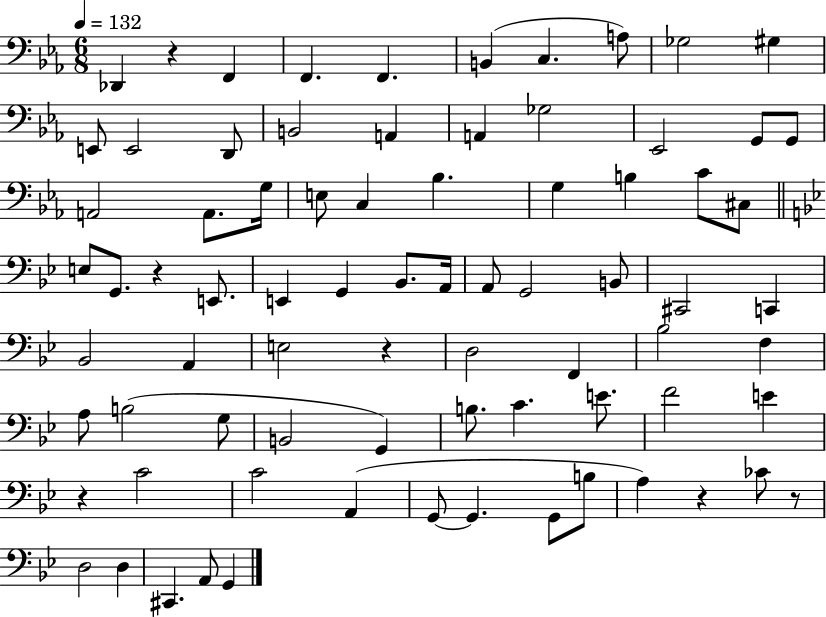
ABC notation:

X:1
T:
M:6/8
L:1/8
Q:1/4=132
K:Eb clef=bass
_D,,2 z2 F,,2 | F,,3 F,,3 | (=B,,2 C,3 =A,) | _G,4 ^G,2 |
=E,, =E,,4 D,, | =B,,4 =A,,2 | =A,,2 _G,4 | E,,4 G,, G,, |
=A,,4 =A,,3/2 G,/2 | =E, C,2 B,3 | G,2 =B,2 C ^C, ||
K:Bb clef=bass
=E, G,,3/2 z2 =E,,3/2 | =E,,2 G,,2 B,,3/2 A,,/2 | A,, G,,4 =B,, | ^C,,4 =C,,2 |
B,,4 A,,2 | =E,4 z2 | D,4 F,,2 | B,4 F,2 |
A, (=B,4 G, | =B,,4 G,,2) | =B,3/2 C3 =E3/2 | F4 =E2 |
z2 C4 | C4 (A,,2 | G,,- G,,3 G,, =B, | A,2) z2 _C z |
D,4 D,2 | ^C,,3 A,, G,,2 |]